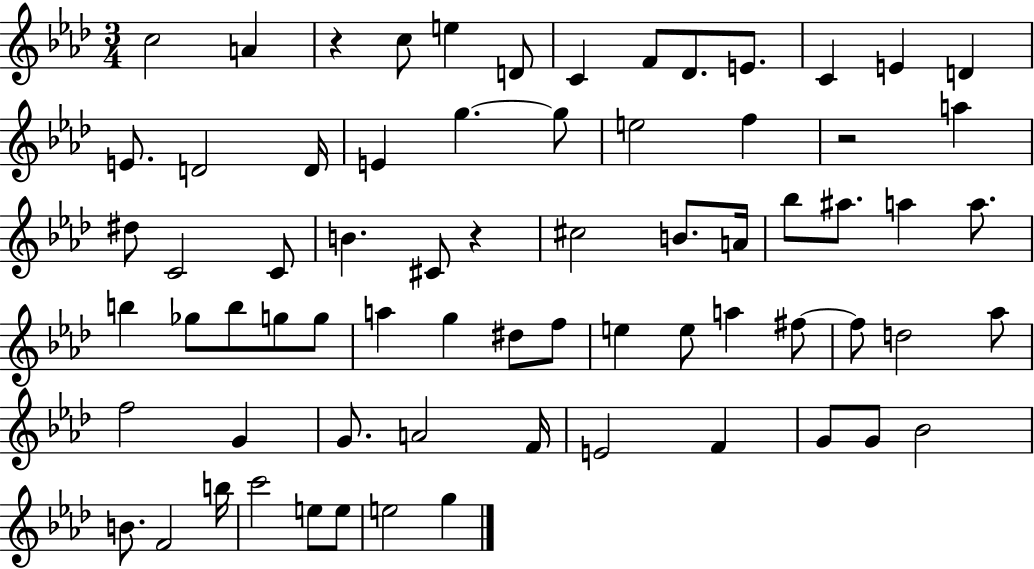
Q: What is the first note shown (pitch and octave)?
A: C5